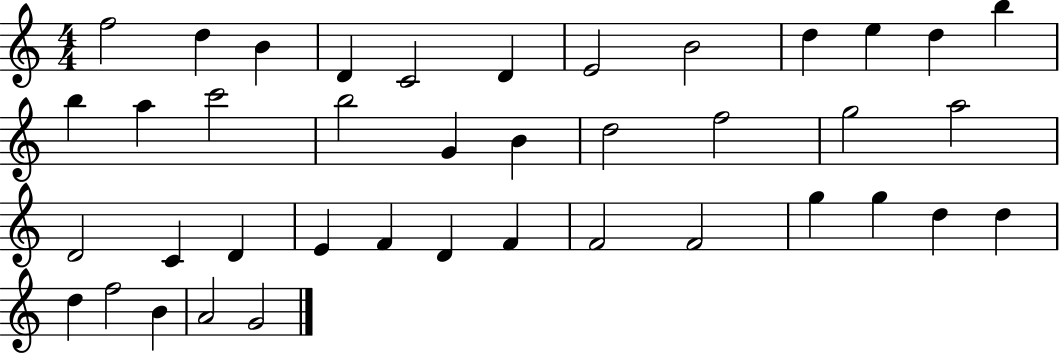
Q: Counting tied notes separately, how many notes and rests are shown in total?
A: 40